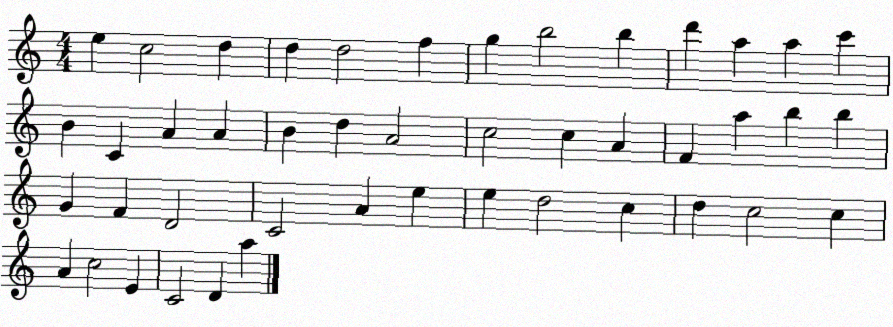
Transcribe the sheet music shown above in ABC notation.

X:1
T:
M:4/4
L:1/8
K:C
e2 c4 d2 | d2 d4 f2 | g2 b4 b2 | d'2 a2 a2 c'2 |
B2 C2 A2 A2 | B2 d2 A4 | c4 c2 A2 | F2 a2 b2 b2 |
G2 F2 D4 | C4 A2 e2 | e2 d4 c2 | d2 c4 c2 |
A2 c4 E2 | C4 D2 a2 |]